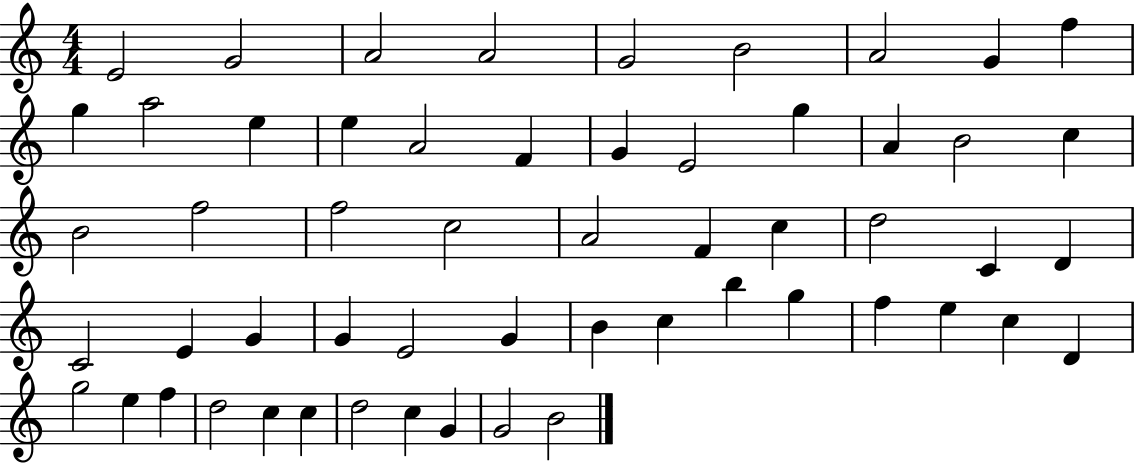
X:1
T:
M:4/4
L:1/8
K:C
E4 G4 | A4 A4 | G4 B4 | A4 G2 f2 |
g2 a4 e2 | e2 A4 F2 | G2 E4 g2 | A2 B4 c2 |
B4 f4 | f4 c4 | A4 F2 c2 | d4 C2 D2 |
C4 E2 G2 | G2 E4 G2 | B2 c2 b2 g2 | f2 e2 c2 D2 |
g4 e2 f2 | d4 c2 c2 | d4 c2 G2 | G4 B4 |]